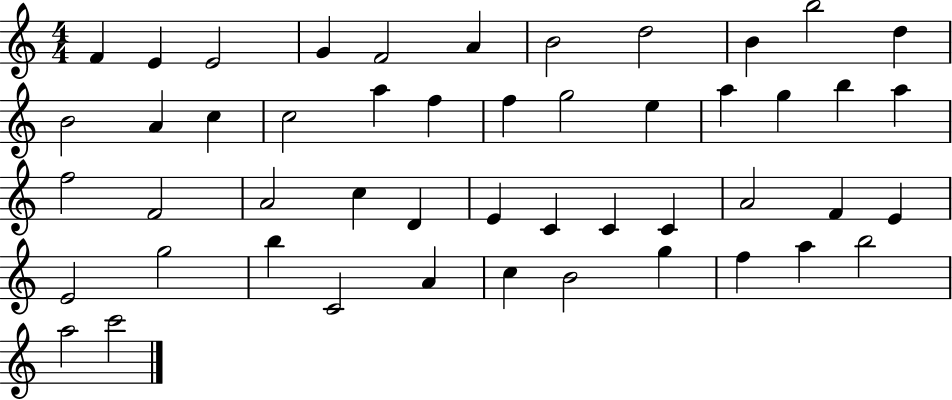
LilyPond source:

{
  \clef treble
  \numericTimeSignature
  \time 4/4
  \key c \major
  f'4 e'4 e'2 | g'4 f'2 a'4 | b'2 d''2 | b'4 b''2 d''4 | \break b'2 a'4 c''4 | c''2 a''4 f''4 | f''4 g''2 e''4 | a''4 g''4 b''4 a''4 | \break f''2 f'2 | a'2 c''4 d'4 | e'4 c'4 c'4 c'4 | a'2 f'4 e'4 | \break e'2 g''2 | b''4 c'2 a'4 | c''4 b'2 g''4 | f''4 a''4 b''2 | \break a''2 c'''2 | \bar "|."
}